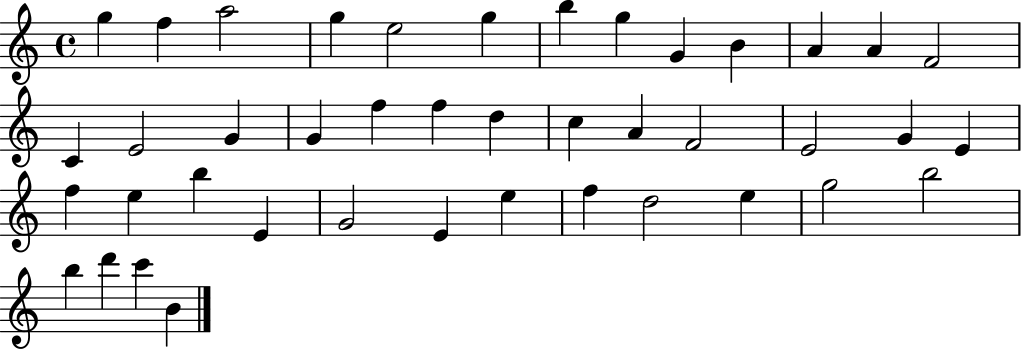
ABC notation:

X:1
T:
M:C
L:1/8
K:C
g2 f2 a4 | g2 e4 g2 | b2 g2 G2 B2 | A2 A2 F4 |
C2 E4 G2 | G2 f2 f2 d2 | c2 A2 F4 | E4 G2 E2 |
f2 e2 b2 E2 | G4 E2 e2 | f2 d4 e2 | g4 b4 |
b2 d'2 c'2 B2 |]